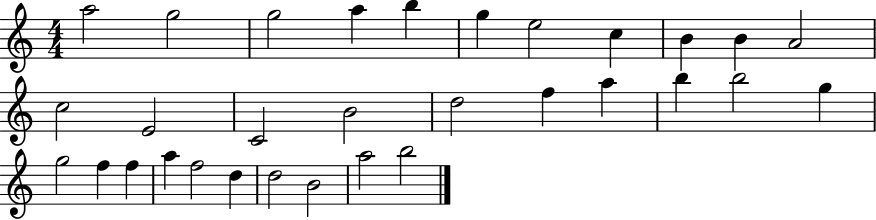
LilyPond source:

{
  \clef treble
  \numericTimeSignature
  \time 4/4
  \key c \major
  a''2 g''2 | g''2 a''4 b''4 | g''4 e''2 c''4 | b'4 b'4 a'2 | \break c''2 e'2 | c'2 b'2 | d''2 f''4 a''4 | b''4 b''2 g''4 | \break g''2 f''4 f''4 | a''4 f''2 d''4 | d''2 b'2 | a''2 b''2 | \break \bar "|."
}